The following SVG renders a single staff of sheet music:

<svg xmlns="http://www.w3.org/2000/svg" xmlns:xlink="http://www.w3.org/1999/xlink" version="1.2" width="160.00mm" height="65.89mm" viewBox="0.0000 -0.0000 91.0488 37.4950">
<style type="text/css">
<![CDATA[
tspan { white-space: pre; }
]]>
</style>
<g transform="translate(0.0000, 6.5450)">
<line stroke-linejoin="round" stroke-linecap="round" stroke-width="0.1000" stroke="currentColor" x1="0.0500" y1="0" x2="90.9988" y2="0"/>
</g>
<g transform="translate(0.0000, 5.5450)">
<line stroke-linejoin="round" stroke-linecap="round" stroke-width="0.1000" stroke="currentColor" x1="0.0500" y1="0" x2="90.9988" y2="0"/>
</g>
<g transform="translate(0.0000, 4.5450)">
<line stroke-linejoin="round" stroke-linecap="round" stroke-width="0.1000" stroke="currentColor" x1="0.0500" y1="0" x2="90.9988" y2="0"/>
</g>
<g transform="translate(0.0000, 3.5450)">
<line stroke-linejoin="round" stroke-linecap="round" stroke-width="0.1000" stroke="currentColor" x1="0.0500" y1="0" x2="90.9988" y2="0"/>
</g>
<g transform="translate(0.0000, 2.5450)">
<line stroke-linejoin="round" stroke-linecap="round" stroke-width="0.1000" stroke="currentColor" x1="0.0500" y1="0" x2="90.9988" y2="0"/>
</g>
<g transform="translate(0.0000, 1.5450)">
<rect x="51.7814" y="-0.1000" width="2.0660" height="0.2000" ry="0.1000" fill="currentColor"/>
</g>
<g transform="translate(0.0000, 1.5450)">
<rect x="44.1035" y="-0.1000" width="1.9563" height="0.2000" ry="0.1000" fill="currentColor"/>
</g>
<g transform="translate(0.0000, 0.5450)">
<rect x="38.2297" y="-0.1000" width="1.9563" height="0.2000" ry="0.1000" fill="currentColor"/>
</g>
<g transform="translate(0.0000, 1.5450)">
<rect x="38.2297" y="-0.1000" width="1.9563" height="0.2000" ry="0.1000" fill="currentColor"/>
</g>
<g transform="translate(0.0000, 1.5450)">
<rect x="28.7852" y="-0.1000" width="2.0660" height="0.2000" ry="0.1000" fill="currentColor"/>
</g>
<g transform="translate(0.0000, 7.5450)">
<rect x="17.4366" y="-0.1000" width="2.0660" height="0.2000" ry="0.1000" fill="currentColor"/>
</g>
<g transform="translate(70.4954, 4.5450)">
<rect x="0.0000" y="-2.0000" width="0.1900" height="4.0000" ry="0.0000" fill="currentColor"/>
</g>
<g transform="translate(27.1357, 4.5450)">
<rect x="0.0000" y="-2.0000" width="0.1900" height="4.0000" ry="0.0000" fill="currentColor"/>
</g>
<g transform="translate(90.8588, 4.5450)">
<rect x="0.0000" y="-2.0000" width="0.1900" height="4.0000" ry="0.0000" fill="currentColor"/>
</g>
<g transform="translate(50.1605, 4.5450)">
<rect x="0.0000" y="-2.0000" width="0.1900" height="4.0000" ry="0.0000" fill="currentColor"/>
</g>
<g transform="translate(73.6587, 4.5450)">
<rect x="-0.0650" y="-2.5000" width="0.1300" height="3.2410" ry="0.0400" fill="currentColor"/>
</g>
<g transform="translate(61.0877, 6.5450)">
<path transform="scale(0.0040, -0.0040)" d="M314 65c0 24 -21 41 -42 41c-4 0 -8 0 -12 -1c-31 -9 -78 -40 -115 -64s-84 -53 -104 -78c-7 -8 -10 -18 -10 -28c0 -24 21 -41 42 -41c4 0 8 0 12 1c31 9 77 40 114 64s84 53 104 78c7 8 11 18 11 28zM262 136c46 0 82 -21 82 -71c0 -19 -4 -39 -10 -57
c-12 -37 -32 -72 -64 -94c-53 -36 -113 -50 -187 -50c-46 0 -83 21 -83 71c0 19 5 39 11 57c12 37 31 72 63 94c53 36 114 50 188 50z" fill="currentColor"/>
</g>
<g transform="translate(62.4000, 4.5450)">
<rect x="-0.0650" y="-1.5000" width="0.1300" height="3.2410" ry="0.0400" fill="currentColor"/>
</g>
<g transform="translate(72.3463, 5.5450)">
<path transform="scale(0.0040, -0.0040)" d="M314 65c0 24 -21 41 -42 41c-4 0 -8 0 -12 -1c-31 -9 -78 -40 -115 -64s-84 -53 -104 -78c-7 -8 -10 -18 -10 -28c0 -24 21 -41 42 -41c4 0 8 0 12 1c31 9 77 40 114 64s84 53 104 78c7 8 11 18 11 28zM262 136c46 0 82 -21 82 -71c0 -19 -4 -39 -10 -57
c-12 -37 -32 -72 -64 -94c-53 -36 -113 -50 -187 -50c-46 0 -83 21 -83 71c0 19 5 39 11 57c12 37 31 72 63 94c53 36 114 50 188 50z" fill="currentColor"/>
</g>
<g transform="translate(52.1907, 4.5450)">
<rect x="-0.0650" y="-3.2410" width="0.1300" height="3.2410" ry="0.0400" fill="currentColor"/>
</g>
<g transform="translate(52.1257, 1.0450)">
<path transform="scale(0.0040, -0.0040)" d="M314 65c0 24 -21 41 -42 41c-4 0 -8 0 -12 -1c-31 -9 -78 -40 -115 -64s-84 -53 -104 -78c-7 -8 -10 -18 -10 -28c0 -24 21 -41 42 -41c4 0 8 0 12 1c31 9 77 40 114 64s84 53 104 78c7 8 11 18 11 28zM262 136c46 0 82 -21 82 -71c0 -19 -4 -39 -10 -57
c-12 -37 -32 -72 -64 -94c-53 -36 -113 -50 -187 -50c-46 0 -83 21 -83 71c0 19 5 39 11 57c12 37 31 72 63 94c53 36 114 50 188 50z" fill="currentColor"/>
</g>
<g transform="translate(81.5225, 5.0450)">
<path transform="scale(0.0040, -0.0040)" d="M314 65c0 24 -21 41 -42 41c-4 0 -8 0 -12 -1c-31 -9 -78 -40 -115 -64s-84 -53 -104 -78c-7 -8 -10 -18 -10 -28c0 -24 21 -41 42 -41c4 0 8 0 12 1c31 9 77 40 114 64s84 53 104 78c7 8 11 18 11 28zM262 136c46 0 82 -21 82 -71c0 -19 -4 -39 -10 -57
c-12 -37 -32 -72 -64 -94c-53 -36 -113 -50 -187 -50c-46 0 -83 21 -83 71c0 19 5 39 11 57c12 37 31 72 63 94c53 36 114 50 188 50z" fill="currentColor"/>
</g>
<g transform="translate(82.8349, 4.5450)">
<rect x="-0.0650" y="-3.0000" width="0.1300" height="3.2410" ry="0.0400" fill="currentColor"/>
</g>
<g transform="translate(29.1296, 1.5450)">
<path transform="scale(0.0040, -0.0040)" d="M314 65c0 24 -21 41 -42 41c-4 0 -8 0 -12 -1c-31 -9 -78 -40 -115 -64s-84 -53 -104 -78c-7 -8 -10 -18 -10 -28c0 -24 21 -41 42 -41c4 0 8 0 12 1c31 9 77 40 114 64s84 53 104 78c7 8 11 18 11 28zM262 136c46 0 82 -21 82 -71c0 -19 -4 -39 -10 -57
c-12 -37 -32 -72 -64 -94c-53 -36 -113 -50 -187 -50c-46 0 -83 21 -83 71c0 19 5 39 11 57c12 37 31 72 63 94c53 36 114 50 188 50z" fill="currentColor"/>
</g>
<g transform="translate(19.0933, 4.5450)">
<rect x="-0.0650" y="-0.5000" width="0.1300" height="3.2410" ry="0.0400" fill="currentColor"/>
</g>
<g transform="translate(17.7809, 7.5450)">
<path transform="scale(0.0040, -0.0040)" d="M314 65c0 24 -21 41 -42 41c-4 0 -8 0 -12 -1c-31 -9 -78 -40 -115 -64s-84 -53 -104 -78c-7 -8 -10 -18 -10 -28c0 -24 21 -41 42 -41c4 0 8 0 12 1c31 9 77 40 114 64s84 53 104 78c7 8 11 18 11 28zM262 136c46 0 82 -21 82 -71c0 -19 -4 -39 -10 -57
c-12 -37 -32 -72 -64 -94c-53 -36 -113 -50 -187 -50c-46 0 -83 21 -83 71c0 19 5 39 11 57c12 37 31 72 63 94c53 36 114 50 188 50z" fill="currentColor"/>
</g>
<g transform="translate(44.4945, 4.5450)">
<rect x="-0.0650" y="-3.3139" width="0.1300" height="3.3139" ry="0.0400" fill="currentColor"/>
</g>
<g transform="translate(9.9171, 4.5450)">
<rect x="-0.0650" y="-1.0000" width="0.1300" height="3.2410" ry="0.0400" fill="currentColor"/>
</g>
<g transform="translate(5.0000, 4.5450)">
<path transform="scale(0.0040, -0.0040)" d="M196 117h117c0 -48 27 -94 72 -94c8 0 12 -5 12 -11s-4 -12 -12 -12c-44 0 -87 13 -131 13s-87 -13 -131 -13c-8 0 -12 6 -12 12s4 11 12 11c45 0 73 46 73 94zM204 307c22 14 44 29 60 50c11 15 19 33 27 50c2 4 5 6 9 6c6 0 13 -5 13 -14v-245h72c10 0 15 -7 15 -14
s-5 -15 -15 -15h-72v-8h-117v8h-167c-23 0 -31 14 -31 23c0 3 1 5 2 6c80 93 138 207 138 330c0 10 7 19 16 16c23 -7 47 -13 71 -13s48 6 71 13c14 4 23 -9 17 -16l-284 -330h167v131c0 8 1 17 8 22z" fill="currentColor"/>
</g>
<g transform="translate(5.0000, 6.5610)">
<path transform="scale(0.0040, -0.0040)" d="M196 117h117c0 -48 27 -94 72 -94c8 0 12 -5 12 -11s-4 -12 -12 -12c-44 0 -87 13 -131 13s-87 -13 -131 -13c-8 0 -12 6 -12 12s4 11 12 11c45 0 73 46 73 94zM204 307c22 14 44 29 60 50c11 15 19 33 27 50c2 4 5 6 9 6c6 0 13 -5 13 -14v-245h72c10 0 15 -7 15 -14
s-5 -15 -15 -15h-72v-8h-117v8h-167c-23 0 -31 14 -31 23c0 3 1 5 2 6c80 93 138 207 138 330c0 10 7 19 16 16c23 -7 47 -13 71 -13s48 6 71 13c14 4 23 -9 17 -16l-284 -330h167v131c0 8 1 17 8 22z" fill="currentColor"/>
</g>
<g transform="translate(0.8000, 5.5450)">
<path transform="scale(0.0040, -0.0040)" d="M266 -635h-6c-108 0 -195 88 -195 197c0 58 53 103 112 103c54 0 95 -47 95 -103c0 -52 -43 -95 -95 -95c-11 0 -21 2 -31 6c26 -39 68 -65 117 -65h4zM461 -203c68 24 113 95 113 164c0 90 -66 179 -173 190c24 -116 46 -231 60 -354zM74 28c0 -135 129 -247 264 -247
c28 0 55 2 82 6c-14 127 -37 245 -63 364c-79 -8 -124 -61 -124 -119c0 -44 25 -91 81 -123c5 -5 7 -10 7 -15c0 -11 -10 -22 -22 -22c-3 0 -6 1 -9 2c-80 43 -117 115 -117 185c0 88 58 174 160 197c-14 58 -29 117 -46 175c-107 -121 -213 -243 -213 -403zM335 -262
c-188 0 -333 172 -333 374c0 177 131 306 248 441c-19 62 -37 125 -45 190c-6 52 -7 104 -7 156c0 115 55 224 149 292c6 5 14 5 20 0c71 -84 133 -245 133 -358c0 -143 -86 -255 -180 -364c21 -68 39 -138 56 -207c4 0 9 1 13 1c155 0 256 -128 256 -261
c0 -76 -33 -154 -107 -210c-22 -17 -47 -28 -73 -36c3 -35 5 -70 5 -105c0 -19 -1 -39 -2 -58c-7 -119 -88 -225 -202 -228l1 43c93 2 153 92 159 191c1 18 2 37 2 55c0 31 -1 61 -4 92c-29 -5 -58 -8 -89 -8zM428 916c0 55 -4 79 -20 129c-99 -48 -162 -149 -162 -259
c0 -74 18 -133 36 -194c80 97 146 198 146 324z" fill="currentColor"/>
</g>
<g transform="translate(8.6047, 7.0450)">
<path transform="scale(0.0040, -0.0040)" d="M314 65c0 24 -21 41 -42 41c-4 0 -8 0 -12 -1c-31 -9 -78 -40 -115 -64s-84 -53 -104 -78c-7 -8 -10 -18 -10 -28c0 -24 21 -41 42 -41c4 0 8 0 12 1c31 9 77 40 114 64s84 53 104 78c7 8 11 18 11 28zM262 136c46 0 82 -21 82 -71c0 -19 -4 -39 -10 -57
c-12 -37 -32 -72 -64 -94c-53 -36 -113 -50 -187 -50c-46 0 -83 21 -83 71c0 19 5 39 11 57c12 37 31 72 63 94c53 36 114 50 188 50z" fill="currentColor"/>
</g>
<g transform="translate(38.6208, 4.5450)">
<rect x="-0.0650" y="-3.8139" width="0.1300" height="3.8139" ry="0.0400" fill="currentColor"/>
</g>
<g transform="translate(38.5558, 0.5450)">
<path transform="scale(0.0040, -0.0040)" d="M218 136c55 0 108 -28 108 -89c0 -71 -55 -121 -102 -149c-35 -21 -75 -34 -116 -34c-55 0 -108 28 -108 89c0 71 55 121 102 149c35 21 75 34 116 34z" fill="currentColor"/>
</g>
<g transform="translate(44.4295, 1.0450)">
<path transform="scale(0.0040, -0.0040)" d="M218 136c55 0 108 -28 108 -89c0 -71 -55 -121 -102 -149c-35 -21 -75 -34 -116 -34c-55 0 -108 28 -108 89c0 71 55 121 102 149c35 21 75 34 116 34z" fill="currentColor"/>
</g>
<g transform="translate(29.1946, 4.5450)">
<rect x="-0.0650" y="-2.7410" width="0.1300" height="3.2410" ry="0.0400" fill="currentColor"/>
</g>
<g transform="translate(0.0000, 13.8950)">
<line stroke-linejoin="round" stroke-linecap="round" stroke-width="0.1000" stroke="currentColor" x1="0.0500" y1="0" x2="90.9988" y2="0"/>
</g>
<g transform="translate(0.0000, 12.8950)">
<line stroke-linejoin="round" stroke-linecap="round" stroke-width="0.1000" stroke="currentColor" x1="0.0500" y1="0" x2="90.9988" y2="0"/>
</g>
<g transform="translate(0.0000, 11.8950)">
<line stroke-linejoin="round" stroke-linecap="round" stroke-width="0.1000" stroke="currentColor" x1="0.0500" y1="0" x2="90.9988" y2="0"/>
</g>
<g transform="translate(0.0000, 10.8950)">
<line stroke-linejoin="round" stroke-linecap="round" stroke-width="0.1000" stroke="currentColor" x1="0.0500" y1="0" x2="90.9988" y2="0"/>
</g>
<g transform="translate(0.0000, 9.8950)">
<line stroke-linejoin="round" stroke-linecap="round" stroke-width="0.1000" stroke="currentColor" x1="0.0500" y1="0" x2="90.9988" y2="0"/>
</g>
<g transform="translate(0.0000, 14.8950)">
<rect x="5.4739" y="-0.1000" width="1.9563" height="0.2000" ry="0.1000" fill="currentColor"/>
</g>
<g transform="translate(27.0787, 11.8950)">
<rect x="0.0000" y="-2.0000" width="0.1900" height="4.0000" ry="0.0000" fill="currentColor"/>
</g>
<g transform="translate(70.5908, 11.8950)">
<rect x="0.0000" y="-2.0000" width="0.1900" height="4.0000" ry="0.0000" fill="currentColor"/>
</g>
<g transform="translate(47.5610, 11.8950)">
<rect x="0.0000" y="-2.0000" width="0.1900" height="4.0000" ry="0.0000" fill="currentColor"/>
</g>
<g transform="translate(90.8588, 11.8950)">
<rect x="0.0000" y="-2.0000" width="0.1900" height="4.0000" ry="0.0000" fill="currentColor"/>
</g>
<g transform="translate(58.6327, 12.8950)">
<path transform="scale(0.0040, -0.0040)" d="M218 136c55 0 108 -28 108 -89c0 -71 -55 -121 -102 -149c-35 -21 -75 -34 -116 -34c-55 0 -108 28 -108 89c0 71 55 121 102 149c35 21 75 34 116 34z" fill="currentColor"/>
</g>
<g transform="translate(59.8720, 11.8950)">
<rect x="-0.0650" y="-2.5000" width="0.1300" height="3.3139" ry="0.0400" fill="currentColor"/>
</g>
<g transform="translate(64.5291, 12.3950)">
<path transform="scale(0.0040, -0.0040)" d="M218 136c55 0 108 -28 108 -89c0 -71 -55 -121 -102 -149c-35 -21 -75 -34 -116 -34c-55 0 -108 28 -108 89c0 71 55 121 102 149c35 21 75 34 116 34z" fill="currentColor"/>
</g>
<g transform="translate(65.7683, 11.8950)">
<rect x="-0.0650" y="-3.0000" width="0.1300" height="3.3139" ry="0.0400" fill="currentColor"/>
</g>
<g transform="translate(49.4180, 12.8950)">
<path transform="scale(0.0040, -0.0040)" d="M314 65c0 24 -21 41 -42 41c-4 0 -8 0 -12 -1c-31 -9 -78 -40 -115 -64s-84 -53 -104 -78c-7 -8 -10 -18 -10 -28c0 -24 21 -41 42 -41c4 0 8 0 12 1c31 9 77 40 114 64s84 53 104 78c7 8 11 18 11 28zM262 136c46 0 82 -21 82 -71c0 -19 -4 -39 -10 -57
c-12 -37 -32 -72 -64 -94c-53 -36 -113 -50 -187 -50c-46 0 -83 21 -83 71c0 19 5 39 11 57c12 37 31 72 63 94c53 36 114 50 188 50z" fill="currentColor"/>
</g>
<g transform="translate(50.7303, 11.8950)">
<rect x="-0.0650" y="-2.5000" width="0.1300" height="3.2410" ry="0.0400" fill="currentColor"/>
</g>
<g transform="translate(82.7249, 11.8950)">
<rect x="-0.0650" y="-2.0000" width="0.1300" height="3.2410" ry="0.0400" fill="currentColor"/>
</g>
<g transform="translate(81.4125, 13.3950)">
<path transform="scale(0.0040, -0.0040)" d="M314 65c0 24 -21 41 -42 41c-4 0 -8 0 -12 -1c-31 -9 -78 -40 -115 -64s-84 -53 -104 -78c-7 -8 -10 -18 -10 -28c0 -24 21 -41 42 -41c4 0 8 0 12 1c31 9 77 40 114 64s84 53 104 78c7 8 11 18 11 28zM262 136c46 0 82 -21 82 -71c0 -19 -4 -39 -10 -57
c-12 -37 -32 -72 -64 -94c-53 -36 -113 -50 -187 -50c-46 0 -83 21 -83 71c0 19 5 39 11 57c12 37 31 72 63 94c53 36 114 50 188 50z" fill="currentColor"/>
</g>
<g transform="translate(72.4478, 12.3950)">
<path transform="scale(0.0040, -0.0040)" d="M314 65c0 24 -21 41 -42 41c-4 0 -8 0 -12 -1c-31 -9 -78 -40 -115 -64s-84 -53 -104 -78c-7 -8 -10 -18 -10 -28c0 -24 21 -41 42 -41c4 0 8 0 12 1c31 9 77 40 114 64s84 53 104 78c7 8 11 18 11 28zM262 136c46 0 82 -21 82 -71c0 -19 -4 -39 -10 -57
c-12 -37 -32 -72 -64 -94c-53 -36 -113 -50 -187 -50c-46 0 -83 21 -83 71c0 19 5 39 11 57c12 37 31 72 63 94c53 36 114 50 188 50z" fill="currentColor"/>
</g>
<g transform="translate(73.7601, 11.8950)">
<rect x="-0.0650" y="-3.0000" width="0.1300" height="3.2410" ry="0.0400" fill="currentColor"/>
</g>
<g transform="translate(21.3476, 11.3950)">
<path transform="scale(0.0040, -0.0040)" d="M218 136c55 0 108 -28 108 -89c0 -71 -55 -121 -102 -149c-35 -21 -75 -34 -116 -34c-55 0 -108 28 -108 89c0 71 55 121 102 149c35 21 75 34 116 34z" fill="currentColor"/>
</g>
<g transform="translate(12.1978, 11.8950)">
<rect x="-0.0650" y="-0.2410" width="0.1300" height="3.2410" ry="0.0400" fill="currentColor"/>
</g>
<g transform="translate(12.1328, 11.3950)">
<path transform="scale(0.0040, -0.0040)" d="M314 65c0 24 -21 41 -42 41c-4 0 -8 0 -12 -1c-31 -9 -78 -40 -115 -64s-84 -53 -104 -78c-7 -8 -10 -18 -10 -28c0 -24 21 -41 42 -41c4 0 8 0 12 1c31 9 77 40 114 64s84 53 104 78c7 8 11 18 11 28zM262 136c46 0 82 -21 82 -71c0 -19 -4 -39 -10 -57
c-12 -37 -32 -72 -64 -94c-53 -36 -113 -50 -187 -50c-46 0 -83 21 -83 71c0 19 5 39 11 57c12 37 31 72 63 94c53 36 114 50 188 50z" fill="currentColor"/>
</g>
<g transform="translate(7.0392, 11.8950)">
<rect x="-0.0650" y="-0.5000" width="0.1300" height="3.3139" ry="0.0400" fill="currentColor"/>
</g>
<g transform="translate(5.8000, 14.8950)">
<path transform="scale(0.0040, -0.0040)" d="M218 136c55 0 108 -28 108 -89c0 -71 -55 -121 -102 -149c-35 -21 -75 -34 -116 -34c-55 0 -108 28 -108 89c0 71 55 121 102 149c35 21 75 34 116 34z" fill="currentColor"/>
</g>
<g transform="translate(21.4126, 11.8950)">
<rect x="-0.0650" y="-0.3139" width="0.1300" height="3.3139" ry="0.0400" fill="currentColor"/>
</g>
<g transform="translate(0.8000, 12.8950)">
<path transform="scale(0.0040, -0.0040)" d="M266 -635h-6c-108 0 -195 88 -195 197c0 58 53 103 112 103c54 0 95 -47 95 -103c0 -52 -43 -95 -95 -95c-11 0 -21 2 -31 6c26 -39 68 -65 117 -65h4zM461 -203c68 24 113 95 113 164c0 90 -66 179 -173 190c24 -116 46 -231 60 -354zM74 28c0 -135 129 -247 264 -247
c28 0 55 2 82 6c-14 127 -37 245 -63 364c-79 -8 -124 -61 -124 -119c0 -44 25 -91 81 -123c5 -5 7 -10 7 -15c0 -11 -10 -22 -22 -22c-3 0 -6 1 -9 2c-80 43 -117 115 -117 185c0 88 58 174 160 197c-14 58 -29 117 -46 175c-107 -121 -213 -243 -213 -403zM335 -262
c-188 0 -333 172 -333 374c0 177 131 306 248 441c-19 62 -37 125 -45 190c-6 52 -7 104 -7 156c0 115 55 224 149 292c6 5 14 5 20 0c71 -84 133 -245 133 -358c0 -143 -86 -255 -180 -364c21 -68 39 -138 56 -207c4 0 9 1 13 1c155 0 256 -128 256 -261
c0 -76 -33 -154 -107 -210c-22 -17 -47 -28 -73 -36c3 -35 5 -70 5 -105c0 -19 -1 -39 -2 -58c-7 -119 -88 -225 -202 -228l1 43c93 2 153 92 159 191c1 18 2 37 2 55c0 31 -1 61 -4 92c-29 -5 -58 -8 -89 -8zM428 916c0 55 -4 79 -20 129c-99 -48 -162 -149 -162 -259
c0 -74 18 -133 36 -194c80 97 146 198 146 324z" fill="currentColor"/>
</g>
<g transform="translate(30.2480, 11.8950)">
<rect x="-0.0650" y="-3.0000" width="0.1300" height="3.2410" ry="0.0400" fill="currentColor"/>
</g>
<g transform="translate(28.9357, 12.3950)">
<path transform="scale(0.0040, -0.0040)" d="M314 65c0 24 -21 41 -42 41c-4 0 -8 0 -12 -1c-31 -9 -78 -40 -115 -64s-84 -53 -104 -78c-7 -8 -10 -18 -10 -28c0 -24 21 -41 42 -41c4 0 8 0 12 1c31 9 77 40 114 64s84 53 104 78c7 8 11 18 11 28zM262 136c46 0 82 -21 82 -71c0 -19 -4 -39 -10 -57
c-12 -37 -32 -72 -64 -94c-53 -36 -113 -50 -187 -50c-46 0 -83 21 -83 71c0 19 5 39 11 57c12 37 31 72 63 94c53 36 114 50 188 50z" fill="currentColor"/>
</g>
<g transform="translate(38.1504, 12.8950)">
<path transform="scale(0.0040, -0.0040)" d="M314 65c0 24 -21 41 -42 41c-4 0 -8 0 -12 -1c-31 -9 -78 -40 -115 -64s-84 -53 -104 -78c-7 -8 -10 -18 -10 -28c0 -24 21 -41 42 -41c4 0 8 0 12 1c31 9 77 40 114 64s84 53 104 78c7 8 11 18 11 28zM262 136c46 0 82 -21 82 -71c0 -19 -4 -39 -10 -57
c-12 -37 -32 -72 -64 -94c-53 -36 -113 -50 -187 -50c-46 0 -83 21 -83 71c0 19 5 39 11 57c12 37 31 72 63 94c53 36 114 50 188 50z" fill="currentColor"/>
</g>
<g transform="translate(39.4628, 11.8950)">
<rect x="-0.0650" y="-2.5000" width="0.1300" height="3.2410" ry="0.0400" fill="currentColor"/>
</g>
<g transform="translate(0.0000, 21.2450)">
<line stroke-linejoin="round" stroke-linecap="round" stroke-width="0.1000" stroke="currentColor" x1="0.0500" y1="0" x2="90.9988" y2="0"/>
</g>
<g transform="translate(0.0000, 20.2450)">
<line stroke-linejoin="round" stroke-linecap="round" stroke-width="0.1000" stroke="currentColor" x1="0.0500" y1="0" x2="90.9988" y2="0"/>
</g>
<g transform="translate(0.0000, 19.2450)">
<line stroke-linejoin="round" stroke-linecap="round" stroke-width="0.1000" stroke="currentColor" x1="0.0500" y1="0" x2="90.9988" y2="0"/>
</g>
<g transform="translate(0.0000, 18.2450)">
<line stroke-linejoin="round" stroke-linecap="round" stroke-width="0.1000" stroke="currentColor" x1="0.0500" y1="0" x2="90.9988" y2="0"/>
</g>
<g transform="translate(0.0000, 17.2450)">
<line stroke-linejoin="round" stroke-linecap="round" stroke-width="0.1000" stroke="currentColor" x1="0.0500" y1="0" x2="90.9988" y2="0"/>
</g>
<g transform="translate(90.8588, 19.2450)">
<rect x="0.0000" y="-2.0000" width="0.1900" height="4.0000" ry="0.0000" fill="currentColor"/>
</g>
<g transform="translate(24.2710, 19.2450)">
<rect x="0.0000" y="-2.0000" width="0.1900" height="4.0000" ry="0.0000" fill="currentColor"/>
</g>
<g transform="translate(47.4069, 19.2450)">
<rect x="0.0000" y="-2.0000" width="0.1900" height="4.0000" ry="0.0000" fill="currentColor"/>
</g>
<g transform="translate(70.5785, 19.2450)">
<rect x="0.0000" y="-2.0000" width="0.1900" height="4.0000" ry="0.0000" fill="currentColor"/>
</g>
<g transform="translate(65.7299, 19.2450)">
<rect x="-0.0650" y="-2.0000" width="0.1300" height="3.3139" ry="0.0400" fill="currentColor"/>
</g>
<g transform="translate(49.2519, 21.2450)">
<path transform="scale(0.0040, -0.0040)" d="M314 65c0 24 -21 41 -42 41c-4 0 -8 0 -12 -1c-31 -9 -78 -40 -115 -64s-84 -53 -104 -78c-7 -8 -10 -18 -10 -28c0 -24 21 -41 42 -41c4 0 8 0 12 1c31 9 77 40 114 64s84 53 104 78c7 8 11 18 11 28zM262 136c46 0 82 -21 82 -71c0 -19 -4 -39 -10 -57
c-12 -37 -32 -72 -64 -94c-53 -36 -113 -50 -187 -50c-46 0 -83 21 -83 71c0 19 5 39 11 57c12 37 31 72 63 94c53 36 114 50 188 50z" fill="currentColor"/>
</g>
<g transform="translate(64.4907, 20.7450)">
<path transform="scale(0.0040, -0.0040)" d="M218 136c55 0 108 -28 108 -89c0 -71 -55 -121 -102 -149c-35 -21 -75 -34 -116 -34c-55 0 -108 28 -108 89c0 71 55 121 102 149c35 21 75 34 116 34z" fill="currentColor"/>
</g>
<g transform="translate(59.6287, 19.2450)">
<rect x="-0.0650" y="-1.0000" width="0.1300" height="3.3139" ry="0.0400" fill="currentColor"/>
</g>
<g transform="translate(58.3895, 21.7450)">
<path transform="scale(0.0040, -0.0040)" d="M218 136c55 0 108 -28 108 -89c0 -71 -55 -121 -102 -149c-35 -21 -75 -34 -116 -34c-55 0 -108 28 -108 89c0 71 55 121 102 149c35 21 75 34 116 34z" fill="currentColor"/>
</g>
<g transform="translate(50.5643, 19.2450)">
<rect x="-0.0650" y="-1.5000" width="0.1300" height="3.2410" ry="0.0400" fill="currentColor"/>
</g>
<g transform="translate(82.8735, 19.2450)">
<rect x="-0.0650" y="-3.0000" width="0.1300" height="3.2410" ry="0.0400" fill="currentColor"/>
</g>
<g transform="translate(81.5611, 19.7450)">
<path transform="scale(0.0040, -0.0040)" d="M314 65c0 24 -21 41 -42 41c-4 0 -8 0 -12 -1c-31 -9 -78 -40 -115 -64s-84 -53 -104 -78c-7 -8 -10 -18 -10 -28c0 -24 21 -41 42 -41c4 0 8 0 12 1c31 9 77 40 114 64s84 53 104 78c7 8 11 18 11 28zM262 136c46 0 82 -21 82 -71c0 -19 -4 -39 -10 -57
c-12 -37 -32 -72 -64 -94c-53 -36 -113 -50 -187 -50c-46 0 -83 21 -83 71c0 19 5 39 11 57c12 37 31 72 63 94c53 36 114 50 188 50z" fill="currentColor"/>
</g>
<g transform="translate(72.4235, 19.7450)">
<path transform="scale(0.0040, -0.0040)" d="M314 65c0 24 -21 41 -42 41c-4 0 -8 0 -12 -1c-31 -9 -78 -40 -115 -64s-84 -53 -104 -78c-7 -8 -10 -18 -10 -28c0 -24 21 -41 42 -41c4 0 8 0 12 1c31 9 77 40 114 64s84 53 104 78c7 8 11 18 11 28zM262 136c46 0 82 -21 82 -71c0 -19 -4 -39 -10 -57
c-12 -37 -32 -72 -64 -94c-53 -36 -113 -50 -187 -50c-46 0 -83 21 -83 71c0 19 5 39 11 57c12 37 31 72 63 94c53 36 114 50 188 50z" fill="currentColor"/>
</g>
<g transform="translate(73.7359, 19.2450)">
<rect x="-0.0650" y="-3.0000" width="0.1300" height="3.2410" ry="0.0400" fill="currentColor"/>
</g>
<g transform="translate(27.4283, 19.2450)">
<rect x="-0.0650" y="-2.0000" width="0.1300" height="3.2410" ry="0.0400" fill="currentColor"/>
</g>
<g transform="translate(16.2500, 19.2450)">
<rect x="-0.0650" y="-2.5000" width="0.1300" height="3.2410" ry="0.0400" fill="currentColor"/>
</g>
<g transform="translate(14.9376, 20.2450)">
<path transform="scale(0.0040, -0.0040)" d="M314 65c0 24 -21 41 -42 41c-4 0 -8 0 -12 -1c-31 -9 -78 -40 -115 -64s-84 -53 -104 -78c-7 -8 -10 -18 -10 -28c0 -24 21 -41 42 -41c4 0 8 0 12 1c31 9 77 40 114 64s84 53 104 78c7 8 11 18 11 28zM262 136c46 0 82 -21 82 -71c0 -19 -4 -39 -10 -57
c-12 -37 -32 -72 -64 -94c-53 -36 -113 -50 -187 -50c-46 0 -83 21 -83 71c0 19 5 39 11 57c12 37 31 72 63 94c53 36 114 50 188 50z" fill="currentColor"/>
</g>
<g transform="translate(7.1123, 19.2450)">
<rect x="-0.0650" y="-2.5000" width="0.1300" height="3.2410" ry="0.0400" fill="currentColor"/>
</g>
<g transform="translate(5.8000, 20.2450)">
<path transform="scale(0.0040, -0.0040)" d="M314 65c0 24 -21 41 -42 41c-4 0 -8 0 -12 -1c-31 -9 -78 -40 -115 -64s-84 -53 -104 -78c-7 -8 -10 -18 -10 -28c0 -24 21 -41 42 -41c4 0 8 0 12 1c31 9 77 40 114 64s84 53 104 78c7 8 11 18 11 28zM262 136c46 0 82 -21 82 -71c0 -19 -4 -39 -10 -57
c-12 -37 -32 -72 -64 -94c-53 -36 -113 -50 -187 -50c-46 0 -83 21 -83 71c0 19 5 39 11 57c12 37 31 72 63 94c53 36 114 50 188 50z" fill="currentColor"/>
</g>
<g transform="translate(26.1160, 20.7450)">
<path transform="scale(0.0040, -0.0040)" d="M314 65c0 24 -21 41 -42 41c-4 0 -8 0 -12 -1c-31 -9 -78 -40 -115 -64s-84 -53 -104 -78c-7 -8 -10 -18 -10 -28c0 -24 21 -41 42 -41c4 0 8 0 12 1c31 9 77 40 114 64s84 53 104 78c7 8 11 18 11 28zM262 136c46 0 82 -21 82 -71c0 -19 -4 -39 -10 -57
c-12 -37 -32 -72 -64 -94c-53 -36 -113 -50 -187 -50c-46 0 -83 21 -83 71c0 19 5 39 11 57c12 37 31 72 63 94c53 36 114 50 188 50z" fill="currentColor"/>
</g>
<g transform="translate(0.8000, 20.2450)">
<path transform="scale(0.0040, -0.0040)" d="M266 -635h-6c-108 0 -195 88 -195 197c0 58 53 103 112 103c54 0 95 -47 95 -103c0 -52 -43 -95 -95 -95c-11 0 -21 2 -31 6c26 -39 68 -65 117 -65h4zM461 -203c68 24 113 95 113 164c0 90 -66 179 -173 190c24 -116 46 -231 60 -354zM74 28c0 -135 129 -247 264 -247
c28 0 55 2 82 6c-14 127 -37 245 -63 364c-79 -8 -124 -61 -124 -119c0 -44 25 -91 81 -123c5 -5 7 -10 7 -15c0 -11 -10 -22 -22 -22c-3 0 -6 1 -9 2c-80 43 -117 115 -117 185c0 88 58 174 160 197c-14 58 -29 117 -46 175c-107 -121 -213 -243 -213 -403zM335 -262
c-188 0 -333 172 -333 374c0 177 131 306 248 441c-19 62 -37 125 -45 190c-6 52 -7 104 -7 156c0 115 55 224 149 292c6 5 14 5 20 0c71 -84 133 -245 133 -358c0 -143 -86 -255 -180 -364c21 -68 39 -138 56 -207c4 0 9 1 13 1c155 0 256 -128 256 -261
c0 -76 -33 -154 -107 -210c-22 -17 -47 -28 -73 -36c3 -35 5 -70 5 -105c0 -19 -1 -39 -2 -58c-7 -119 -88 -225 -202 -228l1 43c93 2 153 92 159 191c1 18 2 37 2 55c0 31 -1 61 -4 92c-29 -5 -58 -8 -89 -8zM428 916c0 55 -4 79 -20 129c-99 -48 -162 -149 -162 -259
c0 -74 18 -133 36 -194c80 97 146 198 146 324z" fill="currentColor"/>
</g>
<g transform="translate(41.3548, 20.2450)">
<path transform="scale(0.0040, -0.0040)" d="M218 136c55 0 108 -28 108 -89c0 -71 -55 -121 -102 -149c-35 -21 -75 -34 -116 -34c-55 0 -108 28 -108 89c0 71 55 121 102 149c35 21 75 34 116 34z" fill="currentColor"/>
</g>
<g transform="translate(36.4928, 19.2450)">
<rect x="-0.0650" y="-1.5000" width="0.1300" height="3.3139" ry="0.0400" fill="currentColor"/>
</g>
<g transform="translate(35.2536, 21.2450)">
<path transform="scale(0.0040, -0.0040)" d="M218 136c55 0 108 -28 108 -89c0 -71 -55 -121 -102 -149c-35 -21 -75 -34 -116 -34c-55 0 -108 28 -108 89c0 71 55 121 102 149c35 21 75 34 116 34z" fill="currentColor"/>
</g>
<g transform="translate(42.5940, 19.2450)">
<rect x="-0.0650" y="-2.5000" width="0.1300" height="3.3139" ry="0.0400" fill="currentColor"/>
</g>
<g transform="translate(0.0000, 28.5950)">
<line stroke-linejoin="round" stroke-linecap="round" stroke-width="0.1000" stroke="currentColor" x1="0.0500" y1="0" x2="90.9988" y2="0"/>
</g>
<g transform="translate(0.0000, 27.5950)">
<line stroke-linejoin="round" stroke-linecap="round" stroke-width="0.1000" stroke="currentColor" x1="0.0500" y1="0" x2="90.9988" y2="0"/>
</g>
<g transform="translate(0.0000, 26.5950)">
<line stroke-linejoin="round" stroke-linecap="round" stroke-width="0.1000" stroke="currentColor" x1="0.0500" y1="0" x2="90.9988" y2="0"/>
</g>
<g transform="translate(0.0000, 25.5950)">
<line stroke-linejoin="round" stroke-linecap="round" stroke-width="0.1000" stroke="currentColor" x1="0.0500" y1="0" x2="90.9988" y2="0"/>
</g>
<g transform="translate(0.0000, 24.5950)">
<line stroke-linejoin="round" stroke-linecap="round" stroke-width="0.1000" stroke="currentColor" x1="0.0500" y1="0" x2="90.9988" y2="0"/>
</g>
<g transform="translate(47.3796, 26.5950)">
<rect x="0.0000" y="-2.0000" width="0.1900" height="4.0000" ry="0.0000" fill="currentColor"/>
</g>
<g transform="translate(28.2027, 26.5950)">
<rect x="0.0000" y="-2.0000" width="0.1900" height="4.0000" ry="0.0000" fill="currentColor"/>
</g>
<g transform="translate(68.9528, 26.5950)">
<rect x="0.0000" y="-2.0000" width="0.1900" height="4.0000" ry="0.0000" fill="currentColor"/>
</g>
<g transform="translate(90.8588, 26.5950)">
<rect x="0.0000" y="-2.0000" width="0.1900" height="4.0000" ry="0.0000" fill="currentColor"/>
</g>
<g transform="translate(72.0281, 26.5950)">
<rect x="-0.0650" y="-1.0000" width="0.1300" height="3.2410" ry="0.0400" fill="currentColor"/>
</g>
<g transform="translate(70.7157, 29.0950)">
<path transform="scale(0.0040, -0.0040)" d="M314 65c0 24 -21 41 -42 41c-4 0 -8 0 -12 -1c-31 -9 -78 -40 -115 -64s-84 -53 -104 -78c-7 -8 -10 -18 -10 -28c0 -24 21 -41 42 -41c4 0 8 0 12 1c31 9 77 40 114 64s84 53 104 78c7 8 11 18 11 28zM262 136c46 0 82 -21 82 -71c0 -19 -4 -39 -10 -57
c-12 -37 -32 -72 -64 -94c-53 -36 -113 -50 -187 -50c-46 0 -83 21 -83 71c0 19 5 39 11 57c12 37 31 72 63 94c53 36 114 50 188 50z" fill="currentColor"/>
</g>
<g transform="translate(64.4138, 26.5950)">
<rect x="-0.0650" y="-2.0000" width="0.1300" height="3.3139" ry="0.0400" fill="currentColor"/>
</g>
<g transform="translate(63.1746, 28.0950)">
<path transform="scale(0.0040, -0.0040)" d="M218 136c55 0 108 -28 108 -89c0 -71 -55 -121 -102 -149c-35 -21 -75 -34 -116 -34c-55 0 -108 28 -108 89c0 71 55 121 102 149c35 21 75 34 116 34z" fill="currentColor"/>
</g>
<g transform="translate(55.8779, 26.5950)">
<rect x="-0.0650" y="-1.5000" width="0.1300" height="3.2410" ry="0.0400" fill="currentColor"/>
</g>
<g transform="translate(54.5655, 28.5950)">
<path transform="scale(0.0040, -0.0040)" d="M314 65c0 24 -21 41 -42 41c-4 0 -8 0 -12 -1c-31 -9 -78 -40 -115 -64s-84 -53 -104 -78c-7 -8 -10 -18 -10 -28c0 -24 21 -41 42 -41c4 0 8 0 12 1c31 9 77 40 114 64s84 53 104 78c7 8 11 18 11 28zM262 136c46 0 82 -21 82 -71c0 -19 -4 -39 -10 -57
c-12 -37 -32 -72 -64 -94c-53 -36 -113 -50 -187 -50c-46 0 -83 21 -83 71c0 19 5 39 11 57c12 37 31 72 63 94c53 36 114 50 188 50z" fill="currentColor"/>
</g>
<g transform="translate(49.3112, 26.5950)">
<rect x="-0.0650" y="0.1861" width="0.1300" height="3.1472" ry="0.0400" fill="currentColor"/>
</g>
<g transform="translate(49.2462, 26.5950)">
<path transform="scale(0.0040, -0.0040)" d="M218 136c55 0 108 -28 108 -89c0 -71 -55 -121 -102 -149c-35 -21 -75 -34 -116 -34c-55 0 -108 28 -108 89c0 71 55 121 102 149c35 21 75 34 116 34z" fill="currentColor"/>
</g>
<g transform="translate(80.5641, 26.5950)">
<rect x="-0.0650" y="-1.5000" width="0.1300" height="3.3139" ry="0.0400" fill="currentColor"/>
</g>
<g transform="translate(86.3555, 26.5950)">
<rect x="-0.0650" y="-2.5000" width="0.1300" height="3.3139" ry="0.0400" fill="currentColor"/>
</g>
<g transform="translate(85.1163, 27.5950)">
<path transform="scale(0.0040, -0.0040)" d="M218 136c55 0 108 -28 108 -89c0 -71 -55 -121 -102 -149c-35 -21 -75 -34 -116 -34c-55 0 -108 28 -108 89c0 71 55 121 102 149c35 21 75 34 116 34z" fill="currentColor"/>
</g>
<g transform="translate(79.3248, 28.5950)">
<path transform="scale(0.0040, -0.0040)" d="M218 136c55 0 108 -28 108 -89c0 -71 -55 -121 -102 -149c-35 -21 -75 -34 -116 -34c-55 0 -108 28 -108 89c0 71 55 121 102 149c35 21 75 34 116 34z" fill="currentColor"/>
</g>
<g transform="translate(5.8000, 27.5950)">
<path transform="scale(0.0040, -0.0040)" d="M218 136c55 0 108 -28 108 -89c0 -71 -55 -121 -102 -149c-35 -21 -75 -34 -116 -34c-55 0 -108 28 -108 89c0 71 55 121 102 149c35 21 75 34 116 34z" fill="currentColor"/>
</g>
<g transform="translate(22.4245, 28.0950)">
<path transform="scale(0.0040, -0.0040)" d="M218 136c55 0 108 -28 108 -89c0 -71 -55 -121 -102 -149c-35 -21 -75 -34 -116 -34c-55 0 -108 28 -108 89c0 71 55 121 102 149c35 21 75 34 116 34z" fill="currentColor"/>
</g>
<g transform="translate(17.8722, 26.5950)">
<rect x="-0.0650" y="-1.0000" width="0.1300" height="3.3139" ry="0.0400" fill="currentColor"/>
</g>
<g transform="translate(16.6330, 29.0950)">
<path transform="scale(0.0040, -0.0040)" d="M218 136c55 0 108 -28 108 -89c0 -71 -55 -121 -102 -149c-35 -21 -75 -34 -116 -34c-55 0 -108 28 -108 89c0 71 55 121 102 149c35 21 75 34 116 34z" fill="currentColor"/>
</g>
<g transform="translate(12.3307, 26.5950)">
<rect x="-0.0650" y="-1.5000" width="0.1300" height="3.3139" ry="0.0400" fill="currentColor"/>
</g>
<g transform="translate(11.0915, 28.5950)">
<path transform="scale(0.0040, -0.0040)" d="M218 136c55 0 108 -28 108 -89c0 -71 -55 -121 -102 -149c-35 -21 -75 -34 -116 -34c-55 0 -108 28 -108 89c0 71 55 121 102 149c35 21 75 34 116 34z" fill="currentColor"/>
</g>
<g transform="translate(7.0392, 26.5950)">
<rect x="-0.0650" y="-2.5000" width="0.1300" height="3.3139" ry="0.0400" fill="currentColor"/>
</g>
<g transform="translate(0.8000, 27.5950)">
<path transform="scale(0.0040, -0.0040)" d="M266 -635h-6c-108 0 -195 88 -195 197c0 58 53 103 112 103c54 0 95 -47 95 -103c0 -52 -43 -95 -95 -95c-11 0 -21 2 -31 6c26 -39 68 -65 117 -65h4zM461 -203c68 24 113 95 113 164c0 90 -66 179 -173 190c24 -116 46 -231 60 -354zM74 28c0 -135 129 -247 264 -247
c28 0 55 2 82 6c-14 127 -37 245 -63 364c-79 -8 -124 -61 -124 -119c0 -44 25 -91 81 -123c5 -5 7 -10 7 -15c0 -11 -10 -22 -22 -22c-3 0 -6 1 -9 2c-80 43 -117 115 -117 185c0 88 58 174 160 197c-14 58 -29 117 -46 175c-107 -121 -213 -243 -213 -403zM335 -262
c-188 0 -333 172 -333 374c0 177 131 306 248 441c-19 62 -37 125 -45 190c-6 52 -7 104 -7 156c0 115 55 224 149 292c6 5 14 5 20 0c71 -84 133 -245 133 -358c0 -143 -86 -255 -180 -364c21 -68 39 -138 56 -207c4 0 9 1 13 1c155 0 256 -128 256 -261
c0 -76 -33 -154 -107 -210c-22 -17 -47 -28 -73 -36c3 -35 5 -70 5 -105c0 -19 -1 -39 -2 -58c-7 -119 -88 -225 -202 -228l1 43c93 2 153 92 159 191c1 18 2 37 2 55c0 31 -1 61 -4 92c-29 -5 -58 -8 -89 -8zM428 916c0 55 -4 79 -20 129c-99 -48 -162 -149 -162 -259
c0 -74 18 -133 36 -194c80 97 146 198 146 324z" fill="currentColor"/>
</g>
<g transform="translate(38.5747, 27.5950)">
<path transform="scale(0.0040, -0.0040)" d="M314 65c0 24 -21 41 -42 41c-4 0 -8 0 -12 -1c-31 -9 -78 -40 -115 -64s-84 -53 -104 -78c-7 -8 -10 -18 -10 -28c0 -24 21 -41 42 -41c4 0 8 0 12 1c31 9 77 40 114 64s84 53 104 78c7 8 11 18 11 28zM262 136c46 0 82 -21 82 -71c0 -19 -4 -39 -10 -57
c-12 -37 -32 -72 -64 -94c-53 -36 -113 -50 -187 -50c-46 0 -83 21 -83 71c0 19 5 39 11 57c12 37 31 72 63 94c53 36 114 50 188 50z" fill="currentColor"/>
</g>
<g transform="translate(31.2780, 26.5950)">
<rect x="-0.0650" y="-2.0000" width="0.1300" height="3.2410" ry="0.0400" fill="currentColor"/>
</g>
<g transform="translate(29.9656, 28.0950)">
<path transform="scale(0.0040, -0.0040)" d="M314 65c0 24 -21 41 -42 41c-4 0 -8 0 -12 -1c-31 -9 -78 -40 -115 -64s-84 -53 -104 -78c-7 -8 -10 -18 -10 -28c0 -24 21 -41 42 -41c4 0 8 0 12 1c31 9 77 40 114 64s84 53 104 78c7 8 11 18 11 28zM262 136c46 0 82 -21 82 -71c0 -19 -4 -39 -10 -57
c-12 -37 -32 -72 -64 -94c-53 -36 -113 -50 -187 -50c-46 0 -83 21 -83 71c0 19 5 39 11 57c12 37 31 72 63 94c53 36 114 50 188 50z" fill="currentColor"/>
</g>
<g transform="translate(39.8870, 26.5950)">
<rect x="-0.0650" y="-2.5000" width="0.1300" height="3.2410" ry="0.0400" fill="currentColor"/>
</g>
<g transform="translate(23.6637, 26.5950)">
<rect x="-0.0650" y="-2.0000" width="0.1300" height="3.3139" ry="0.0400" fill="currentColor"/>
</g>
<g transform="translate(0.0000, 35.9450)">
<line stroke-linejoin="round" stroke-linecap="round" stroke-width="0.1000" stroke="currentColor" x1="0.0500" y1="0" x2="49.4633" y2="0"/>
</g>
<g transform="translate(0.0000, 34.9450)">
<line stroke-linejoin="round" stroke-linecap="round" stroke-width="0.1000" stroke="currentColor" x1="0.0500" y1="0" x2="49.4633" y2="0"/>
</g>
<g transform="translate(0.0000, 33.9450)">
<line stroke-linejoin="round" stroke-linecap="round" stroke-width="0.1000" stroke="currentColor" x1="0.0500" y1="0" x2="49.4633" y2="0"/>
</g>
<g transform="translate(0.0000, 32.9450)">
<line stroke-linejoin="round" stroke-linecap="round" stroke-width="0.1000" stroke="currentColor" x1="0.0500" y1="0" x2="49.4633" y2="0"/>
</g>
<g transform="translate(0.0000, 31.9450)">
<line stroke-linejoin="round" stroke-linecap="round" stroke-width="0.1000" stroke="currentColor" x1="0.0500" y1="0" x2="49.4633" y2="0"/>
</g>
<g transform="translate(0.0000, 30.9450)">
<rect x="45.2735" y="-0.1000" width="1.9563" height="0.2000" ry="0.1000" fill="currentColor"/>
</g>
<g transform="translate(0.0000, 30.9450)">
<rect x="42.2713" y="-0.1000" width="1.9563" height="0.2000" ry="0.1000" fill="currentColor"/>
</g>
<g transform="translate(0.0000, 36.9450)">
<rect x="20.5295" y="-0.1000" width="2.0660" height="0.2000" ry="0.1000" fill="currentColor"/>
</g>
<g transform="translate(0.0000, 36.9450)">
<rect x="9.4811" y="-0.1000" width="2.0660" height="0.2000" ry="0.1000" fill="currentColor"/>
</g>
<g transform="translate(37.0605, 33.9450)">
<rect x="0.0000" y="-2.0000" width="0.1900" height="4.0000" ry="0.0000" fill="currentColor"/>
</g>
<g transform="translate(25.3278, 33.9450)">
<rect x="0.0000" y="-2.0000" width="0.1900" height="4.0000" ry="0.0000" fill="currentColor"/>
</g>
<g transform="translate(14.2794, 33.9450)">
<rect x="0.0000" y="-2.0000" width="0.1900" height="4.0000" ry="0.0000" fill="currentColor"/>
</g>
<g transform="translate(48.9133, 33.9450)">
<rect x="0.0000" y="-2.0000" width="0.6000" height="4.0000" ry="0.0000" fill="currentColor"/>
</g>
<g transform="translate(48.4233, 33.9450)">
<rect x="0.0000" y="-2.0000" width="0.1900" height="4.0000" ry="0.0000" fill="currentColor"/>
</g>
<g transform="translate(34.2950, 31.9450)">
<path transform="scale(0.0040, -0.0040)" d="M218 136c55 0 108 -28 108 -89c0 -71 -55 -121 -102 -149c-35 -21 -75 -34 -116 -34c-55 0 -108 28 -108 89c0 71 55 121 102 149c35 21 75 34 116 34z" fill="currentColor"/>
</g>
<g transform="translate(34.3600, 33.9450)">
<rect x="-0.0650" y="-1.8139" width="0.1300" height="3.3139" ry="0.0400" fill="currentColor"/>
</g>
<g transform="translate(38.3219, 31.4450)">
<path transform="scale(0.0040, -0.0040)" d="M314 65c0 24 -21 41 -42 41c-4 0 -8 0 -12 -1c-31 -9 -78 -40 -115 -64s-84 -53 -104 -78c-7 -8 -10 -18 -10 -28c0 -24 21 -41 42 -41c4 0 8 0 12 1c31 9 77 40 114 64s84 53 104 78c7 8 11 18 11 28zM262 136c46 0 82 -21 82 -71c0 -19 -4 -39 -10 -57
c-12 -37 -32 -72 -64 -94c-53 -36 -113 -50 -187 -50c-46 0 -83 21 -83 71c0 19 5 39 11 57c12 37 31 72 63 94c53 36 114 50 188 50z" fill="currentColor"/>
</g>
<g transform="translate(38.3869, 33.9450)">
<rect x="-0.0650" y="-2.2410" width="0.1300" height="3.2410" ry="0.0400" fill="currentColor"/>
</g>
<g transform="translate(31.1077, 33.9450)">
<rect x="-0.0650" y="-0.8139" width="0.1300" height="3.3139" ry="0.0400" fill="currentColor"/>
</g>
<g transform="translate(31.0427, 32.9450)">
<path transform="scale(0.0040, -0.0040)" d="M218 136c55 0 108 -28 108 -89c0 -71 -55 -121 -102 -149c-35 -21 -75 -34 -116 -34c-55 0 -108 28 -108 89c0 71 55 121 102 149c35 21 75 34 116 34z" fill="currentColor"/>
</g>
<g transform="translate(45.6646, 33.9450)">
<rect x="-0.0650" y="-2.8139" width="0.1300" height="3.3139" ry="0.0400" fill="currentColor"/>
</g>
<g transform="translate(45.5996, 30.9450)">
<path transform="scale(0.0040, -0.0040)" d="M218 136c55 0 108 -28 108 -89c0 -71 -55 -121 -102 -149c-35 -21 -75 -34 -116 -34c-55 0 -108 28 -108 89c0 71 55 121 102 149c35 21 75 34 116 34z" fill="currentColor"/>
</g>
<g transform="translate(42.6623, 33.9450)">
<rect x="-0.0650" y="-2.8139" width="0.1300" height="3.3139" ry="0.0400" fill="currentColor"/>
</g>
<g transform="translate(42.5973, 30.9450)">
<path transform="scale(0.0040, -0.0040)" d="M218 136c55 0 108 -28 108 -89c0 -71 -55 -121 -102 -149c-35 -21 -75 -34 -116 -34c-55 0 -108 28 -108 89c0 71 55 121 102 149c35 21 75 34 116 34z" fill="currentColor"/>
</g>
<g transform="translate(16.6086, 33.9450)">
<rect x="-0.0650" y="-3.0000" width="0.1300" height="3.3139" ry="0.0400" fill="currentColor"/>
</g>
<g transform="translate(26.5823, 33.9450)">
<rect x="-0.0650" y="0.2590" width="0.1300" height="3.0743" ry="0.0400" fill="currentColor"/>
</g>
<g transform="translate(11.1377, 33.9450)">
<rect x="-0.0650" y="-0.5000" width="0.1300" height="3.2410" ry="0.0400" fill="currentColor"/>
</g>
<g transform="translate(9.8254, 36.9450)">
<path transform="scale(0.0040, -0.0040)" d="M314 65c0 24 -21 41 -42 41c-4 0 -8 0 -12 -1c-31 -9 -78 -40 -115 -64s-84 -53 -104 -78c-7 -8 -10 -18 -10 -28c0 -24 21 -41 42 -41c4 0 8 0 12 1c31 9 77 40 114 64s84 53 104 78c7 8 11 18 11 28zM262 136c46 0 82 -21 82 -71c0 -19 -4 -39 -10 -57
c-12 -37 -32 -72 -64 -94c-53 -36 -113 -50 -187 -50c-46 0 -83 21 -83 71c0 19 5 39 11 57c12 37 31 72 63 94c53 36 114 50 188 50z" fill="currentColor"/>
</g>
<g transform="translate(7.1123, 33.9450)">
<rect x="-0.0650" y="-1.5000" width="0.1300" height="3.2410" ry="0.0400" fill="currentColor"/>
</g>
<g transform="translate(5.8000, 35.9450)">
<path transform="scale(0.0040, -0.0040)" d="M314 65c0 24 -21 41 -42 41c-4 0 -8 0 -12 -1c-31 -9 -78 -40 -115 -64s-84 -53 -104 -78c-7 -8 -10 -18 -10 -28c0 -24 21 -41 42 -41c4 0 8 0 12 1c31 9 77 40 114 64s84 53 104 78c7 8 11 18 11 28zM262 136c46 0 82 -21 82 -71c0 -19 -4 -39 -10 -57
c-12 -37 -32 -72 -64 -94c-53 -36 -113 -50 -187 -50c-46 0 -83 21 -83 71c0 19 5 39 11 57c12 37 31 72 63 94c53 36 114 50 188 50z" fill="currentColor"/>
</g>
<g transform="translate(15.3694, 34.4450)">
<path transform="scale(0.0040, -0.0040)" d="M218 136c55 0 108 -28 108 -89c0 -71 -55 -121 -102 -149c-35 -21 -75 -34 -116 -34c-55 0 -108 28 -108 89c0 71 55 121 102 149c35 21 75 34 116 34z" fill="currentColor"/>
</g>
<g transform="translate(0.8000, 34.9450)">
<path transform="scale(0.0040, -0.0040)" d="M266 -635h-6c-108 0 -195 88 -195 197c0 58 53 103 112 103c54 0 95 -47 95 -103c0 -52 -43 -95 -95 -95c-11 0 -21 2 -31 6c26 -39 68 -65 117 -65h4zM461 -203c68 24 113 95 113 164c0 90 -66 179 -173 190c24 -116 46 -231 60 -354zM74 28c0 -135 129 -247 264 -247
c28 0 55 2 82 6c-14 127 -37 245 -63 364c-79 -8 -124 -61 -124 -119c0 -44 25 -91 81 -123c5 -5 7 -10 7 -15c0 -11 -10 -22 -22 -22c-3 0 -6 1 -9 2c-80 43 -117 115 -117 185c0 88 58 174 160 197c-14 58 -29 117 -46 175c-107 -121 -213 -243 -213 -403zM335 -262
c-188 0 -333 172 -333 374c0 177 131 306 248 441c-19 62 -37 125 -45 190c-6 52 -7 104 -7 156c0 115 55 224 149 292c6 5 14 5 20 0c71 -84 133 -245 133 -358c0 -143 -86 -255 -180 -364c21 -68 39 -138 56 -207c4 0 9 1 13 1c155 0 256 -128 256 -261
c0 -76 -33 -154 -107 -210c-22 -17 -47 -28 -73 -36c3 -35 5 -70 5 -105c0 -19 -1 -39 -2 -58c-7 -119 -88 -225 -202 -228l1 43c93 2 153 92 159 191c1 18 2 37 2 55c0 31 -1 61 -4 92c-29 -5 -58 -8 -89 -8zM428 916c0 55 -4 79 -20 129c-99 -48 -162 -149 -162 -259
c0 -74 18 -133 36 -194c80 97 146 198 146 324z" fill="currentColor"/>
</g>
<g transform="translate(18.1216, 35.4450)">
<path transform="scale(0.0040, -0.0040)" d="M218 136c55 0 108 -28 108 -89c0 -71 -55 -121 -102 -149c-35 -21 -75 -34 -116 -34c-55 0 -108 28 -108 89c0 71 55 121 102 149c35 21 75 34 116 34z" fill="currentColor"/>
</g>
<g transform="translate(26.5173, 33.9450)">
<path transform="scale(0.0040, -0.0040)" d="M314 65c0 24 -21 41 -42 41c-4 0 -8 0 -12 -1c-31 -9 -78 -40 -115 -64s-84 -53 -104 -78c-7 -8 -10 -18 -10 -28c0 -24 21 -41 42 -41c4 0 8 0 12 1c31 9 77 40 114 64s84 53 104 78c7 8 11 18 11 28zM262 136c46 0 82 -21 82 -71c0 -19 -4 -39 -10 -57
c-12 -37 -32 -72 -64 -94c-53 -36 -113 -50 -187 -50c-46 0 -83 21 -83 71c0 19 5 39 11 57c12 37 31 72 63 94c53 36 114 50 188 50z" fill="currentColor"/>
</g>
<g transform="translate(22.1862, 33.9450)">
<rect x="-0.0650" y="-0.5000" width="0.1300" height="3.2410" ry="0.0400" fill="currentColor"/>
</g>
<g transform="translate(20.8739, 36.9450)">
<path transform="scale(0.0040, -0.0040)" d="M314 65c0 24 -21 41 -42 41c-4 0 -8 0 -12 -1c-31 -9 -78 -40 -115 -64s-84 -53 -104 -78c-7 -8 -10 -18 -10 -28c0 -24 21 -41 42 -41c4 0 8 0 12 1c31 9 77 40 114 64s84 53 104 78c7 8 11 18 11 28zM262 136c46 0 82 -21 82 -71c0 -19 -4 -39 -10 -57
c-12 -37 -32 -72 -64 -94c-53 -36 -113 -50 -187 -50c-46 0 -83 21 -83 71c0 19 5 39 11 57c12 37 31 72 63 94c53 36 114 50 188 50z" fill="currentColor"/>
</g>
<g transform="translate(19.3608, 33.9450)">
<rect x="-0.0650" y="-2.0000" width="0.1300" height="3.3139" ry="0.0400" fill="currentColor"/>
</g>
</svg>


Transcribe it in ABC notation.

X:1
T:
M:4/4
L:1/8
K:C
D4 C4 | a4 c'2 b2 | b4 E4 | G4 A4 |
C2 c4 c2 | A4 G4 | G4 G2 A2 | A4 F4 |
G4 G4 | F4 E2 G2 | E4 D2 F2 | A4 A4 |
G2 E2 D2 F2 | F4 G4 | B2 E4 F2 | D4 E2 G2 |
E4 C4 | A2 F2 C4 | B4 d2 f2 | g4 a2 a2 |]